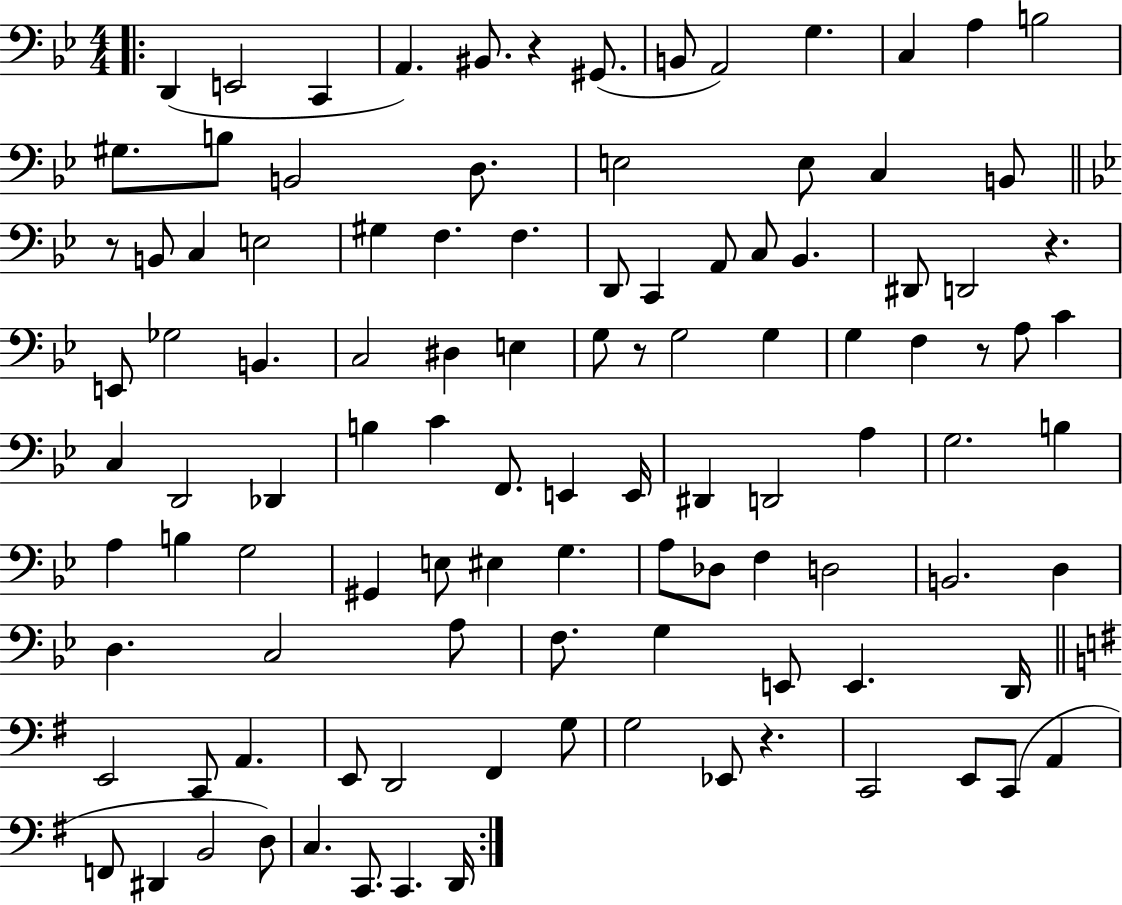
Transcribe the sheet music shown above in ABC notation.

X:1
T:
M:4/4
L:1/8
K:Bb clef=bass
|: (D,,2 =E,,4 C,,2 | A,,3) ^B,,3/2 z2 (^G,,3/2 | =B,, A,,4) G,3 | C,2 A,2 =B,4 |
^G,3/2 =B, =B,,4 D,3/2 | =E,4 =E, C,2 =B,, ||
K:Bb clef=bass
z =B,, C,2 =E,4 | ^G,2 F,3 F,3 | D,, C,,2 A,, C, B,,3 | ^D,, =D,,4 z3 |
=E,, _G,4 =B,,3 | C,4 ^D,2 =E,2 | G, z G,4 G,2 | G,2 F,2 z A, C2 |
C,2 D,,4 _D,,2 | =B,2 C2 F,,3/2 =E,,2 =E,,/2 | ^D,,2 =D,,4 A,2 | G,6 =B,2 |
A,2 =B,2 G,4 | ^G,,2 =E, ^E,2 =G,3 | A, _D, F,2 =D,4 | =B,,6 D,2 |
D,3 C,4 A, | F,3/2 G,2 =E,, =E,,3 D,,/2 ||
K:G clef=bass
E,,4 C,, A,,3 | E,, D,,4 F,,2 G, | G,4 _E,, z3 | C,,4 E,, (C,, A,,2 |
=F,, ^D,,2 B,,4 =D,) | C,3 C,,3/2 C,,3 D,,/2 :|